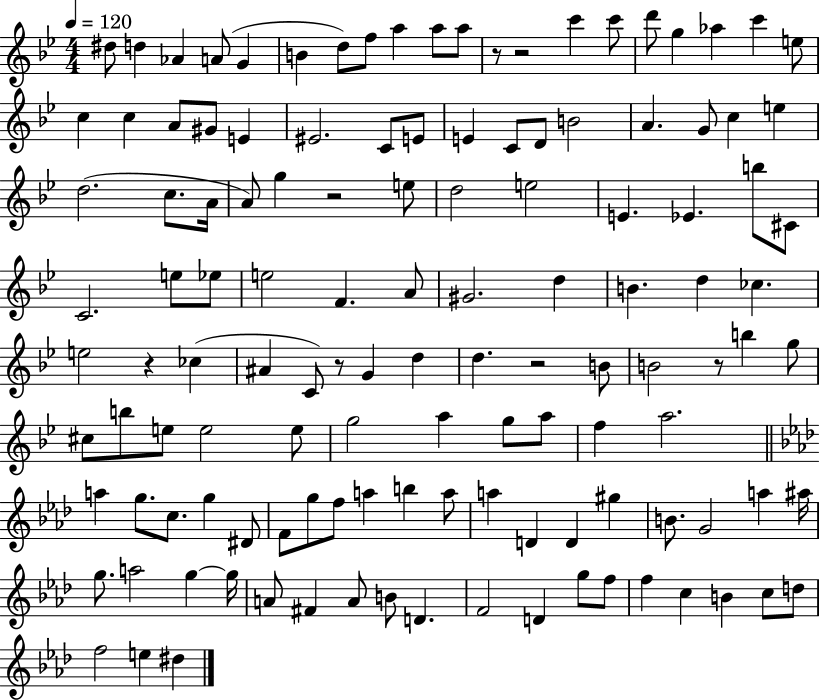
D#5/e D5/q Ab4/q A4/e G4/q B4/q D5/e F5/e A5/q A5/e A5/e R/e R/h C6/q C6/e D6/e G5/q Ab5/q C6/q E5/e C5/q C5/q A4/e G#4/e E4/q E#4/h. C4/e E4/e E4/q C4/e D4/e B4/h A4/q. G4/e C5/q E5/q D5/h. C5/e. A4/s A4/e G5/q R/h E5/e D5/h E5/h E4/q. Eb4/q. B5/e C#4/e C4/h. E5/e Eb5/e E5/h F4/q. A4/e G#4/h. D5/q B4/q. D5/q Cb5/q. E5/h R/q Cb5/q A#4/q C4/e R/e G4/q D5/q D5/q. R/h B4/e B4/h R/e B5/q G5/e C#5/e B5/e E5/e E5/h E5/e G5/h A5/q G5/e A5/e F5/q A5/h. A5/q G5/e. C5/e. G5/q D#4/e F4/e G5/e F5/e A5/q B5/q A5/e A5/q D4/q D4/q G#5/q B4/e. G4/h A5/q A#5/s G5/e. A5/h G5/q G5/s A4/e F#4/q A4/e B4/e D4/q. F4/h D4/q G5/e F5/e F5/q C5/q B4/q C5/e D5/e F5/h E5/q D#5/q